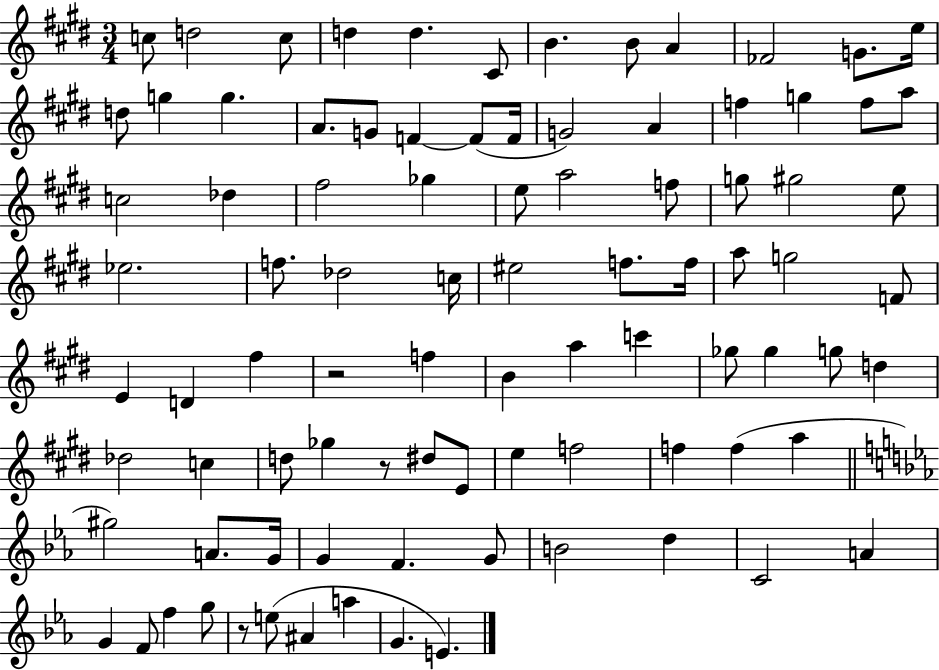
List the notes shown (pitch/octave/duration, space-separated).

C5/e D5/h C5/e D5/q D5/q. C#4/e B4/q. B4/e A4/q Fb4/h G4/e. E5/s D5/e G5/q G5/q. A4/e. G4/e F4/q F4/e F4/s G4/h A4/q F5/q G5/q F5/e A5/e C5/h Db5/q F#5/h Gb5/q E5/e A5/h F5/e G5/e G#5/h E5/e Eb5/h. F5/e. Db5/h C5/s E#5/h F5/e. F5/s A5/e G5/h F4/e E4/q D4/q F#5/q R/h F5/q B4/q A5/q C6/q Gb5/e Gb5/q G5/e D5/q Db5/h C5/q D5/e Gb5/q R/e D#5/e E4/e E5/q F5/h F5/q F5/q A5/q G#5/h A4/e. G4/s G4/q F4/q. G4/e B4/h D5/q C4/h A4/q G4/q F4/e F5/q G5/e R/e E5/e A#4/q A5/q G4/q. E4/q.